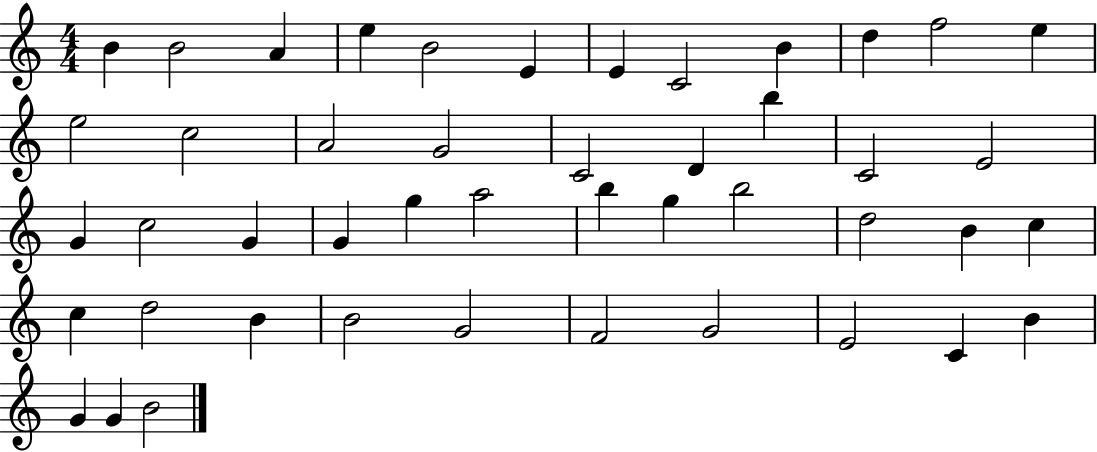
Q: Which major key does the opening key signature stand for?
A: C major